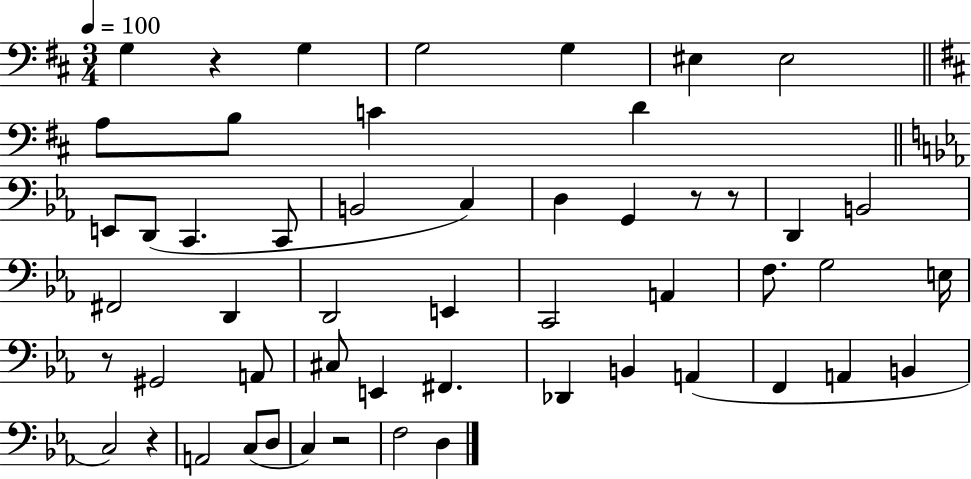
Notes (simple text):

G3/q R/q G3/q G3/h G3/q E#3/q E#3/h A3/e B3/e C4/q D4/q E2/e D2/e C2/q. C2/e B2/h C3/q D3/q G2/q R/e R/e D2/q B2/h F#2/h D2/q D2/h E2/q C2/h A2/q F3/e. G3/h E3/s R/e G#2/h A2/e C#3/e E2/q F#2/q. Db2/q B2/q A2/q F2/q A2/q B2/q C3/h R/q A2/h C3/e D3/e C3/q R/h F3/h D3/q